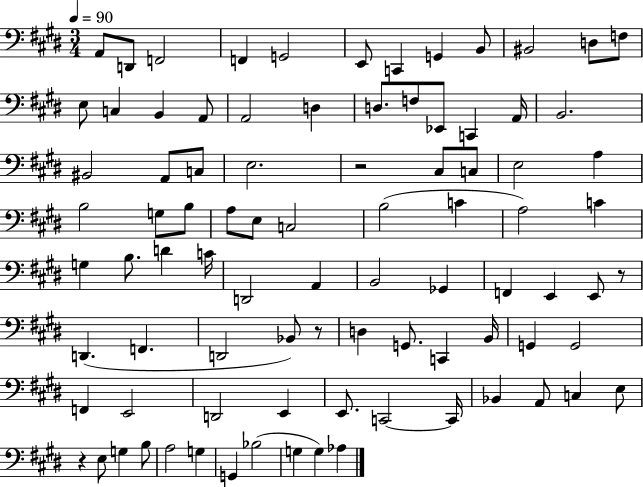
{
  \clef bass
  \numericTimeSignature
  \time 3/4
  \key e \major
  \tempo 4 = 90
  a,8 d,8 f,2 | f,4 g,2 | e,8 c,4 g,4 b,8 | bis,2 d8 f8 | \break e8 c4 b,4 a,8 | a,2 d4 | d8. f8 ees,8 c,4 a,16 | b,2. | \break bis,2 a,8 c8 | e2. | r2 cis8 c8 | e2 a4 | \break b2 g8 b8 | a8 e8 c2 | b2( c'4 | a2) c'4 | \break g4 b8. d'4 c'16 | d,2 a,4 | b,2 ges,4 | f,4 e,4 e,8 r8 | \break d,4.( f,4. | d,2 bes,8) r8 | d4 g,8. c,4 b,16 | g,4 g,2 | \break f,4 e,2 | d,2 e,4 | e,8. c,2~ c,16 | bes,4 a,8 c4 e8 | \break r4 e8 g4 b8 | a2 g4 | g,4 bes2( | g4 g4) aes4 | \break \bar "|."
}